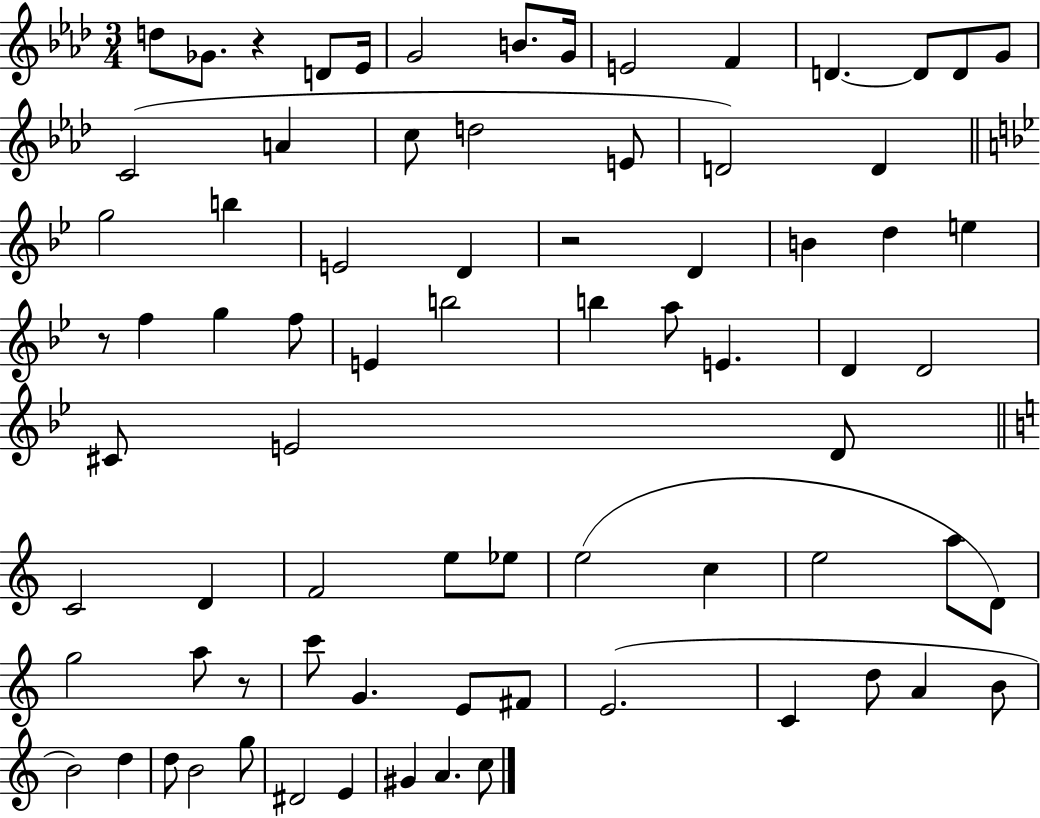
{
  \clef treble
  \numericTimeSignature
  \time 3/4
  \key aes \major
  d''8 ges'8. r4 d'8 ees'16 | g'2 b'8. g'16 | e'2 f'4 | d'4.~ d'8 d'8 g'8 | \break c'2( a'4 | c''8 d''2 e'8 | d'2) d'4 | \bar "||" \break \key bes \major g''2 b''4 | e'2 d'4 | r2 d'4 | b'4 d''4 e''4 | \break r8 f''4 g''4 f''8 | e'4 b''2 | b''4 a''8 e'4. | d'4 d'2 | \break cis'8 e'2 d'8 | \bar "||" \break \key a \minor c'2 d'4 | f'2 e''8 ees''8 | e''2( c''4 | e''2 a''8 d'8) | \break g''2 a''8 r8 | c'''8 g'4. e'8 fis'8 | e'2.( | c'4 d''8 a'4 b'8 | \break b'2) d''4 | d''8 b'2 g''8 | dis'2 e'4 | gis'4 a'4. c''8 | \break \bar "|."
}